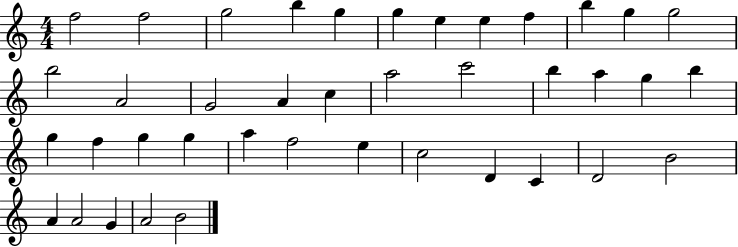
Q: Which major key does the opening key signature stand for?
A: C major